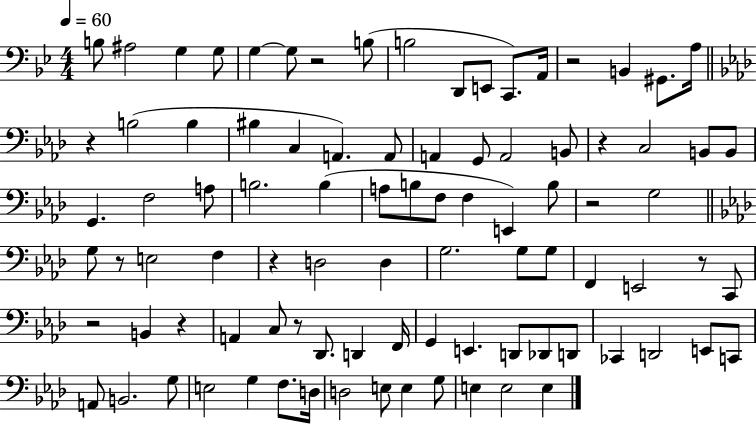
X:1
T:
M:4/4
L:1/8
Q:1/4=60
K:Bb clef=bass
=B, ^A,4 G,2 G, | G,2- G, z4 (=B, | =B,4 D,, =E,, C,,3/2) A,,/2 | z4 =B,,2 ^G,,3/2 A,/2 ||
K:Ab clef=bass
z2 (=B,4 =B,2 | ^B,2 C,2 =A,,3) =A,, | =A,,2 G,, =A,,4 =B,, | z2 C,4 =B,, =B,, |
G,,3 F,4 =A, | =B,6 (=B,2 | =A, =B, F, F,2 =E,,2) =B, | z4 G,4 ||
K:Fm clef=bass
G, z =E,4 F,2 | z2 =D,4 =D,2 | G,6 G, G, | F,,2 =E,,4 z C,, |
z4 =B,,2 z2 | =A,,2 C, z D,,3/2 =D,,2 F,,/2 | G,,2 =E,,3 =D,, _D,, =D,, | _C,,2 =D,,4 =E,, =C,, |
=A,, =B,,6 G, | =E,4 G,2 F,3/2 =D,/2 | =D,4 =E, =E,2 G, | =E,2 =E,4 =E,2 |]